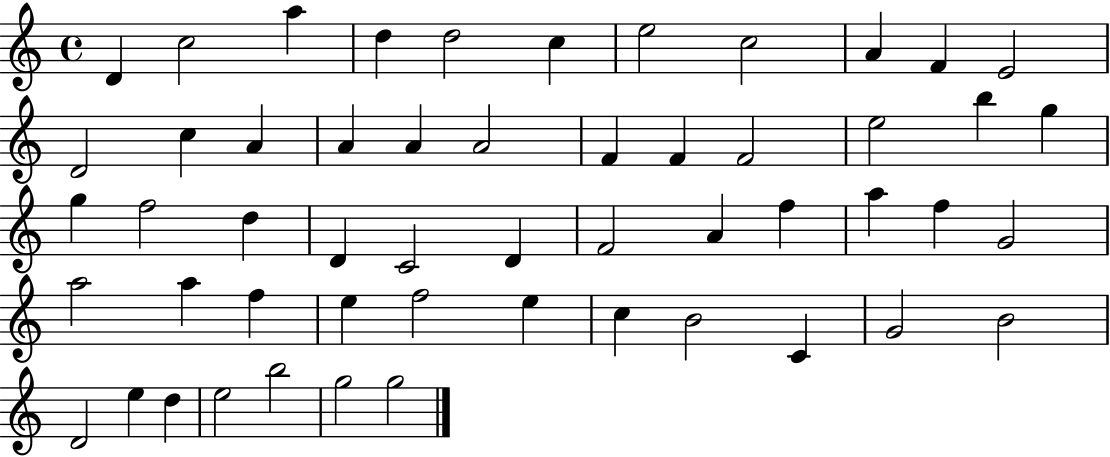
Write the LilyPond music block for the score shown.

{
  \clef treble
  \time 4/4
  \defaultTimeSignature
  \key c \major
  d'4 c''2 a''4 | d''4 d''2 c''4 | e''2 c''2 | a'4 f'4 e'2 | \break d'2 c''4 a'4 | a'4 a'4 a'2 | f'4 f'4 f'2 | e''2 b''4 g''4 | \break g''4 f''2 d''4 | d'4 c'2 d'4 | f'2 a'4 f''4 | a''4 f''4 g'2 | \break a''2 a''4 f''4 | e''4 f''2 e''4 | c''4 b'2 c'4 | g'2 b'2 | \break d'2 e''4 d''4 | e''2 b''2 | g''2 g''2 | \bar "|."
}